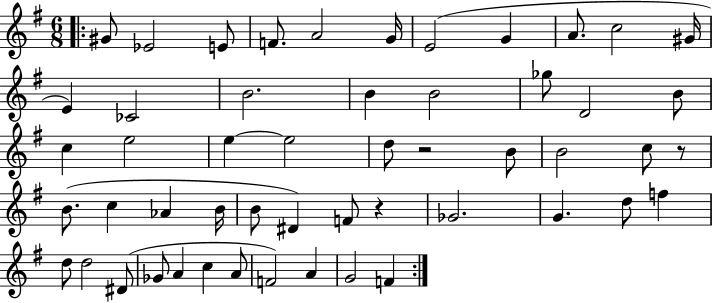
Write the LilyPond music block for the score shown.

{
  \clef treble
  \numericTimeSignature
  \time 6/8
  \key g \major
  \repeat volta 2 { \bar ".|:" gis'8 ees'2 e'8 | f'8. a'2 g'16 | e'2( g'4 | a'8. c''2 gis'16 | \break e'4) ces'2 | b'2. | b'4 b'2 | ges''8 d'2 b'8 | \break c''4 e''2 | e''4~ e''2 | d''8 r2 b'8 | b'2 c''8 r8 | \break b'8.( c''4 aes'4 b'16 | b'8 dis'4) f'8 r4 | ges'2. | g'4. d''8 f''4 | \break d''8 d''2 dis'8( | ges'8 a'4 c''4 a'8 | f'2) a'4 | g'2 f'4 | \break }
}